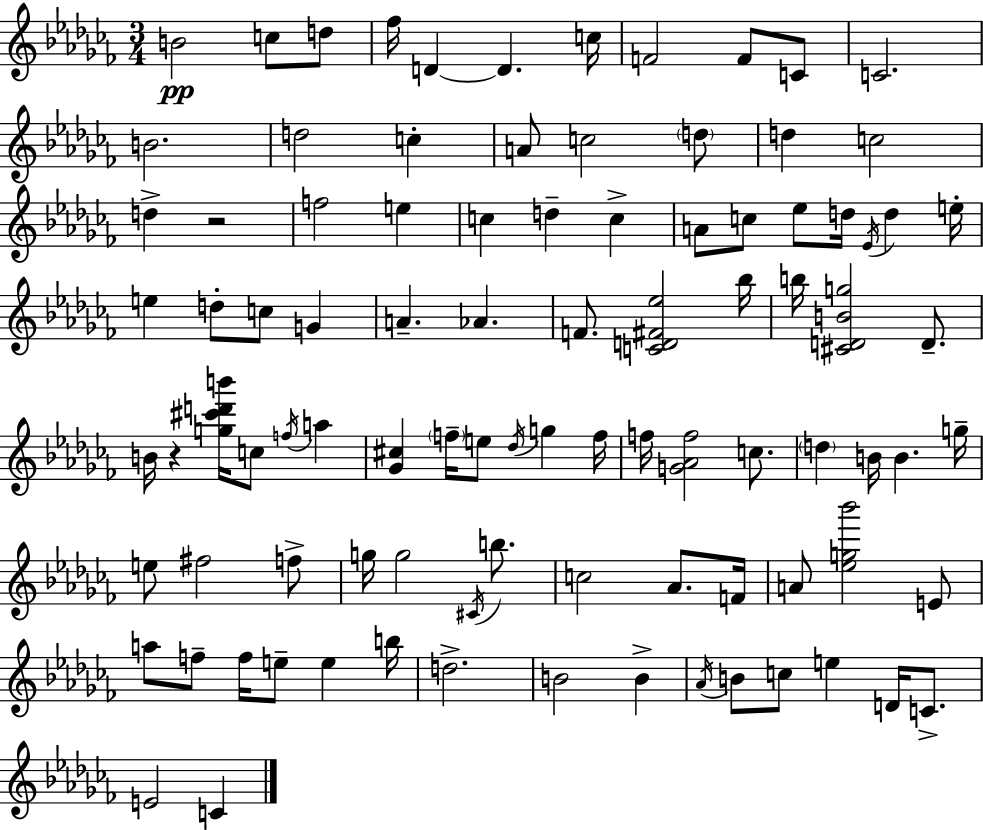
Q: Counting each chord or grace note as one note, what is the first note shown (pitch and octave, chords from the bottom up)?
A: B4